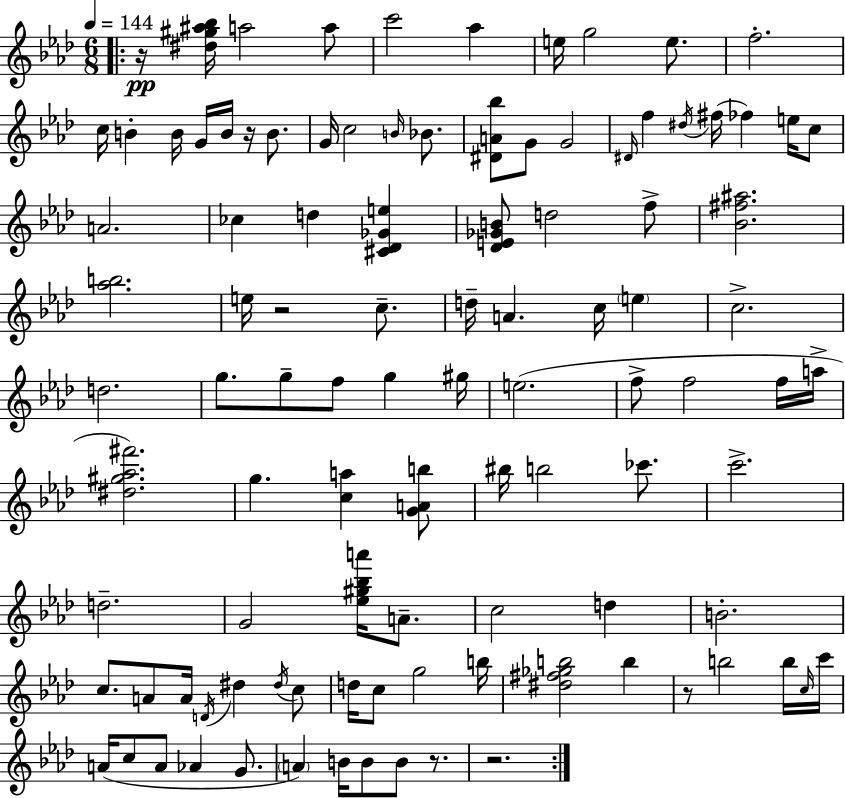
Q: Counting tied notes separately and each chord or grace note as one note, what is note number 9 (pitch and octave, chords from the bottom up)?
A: F5